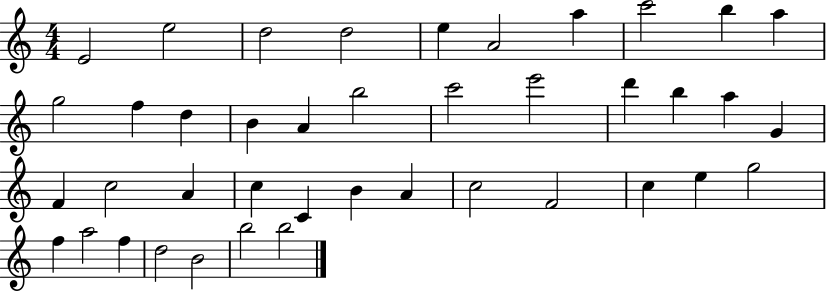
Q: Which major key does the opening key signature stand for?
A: C major